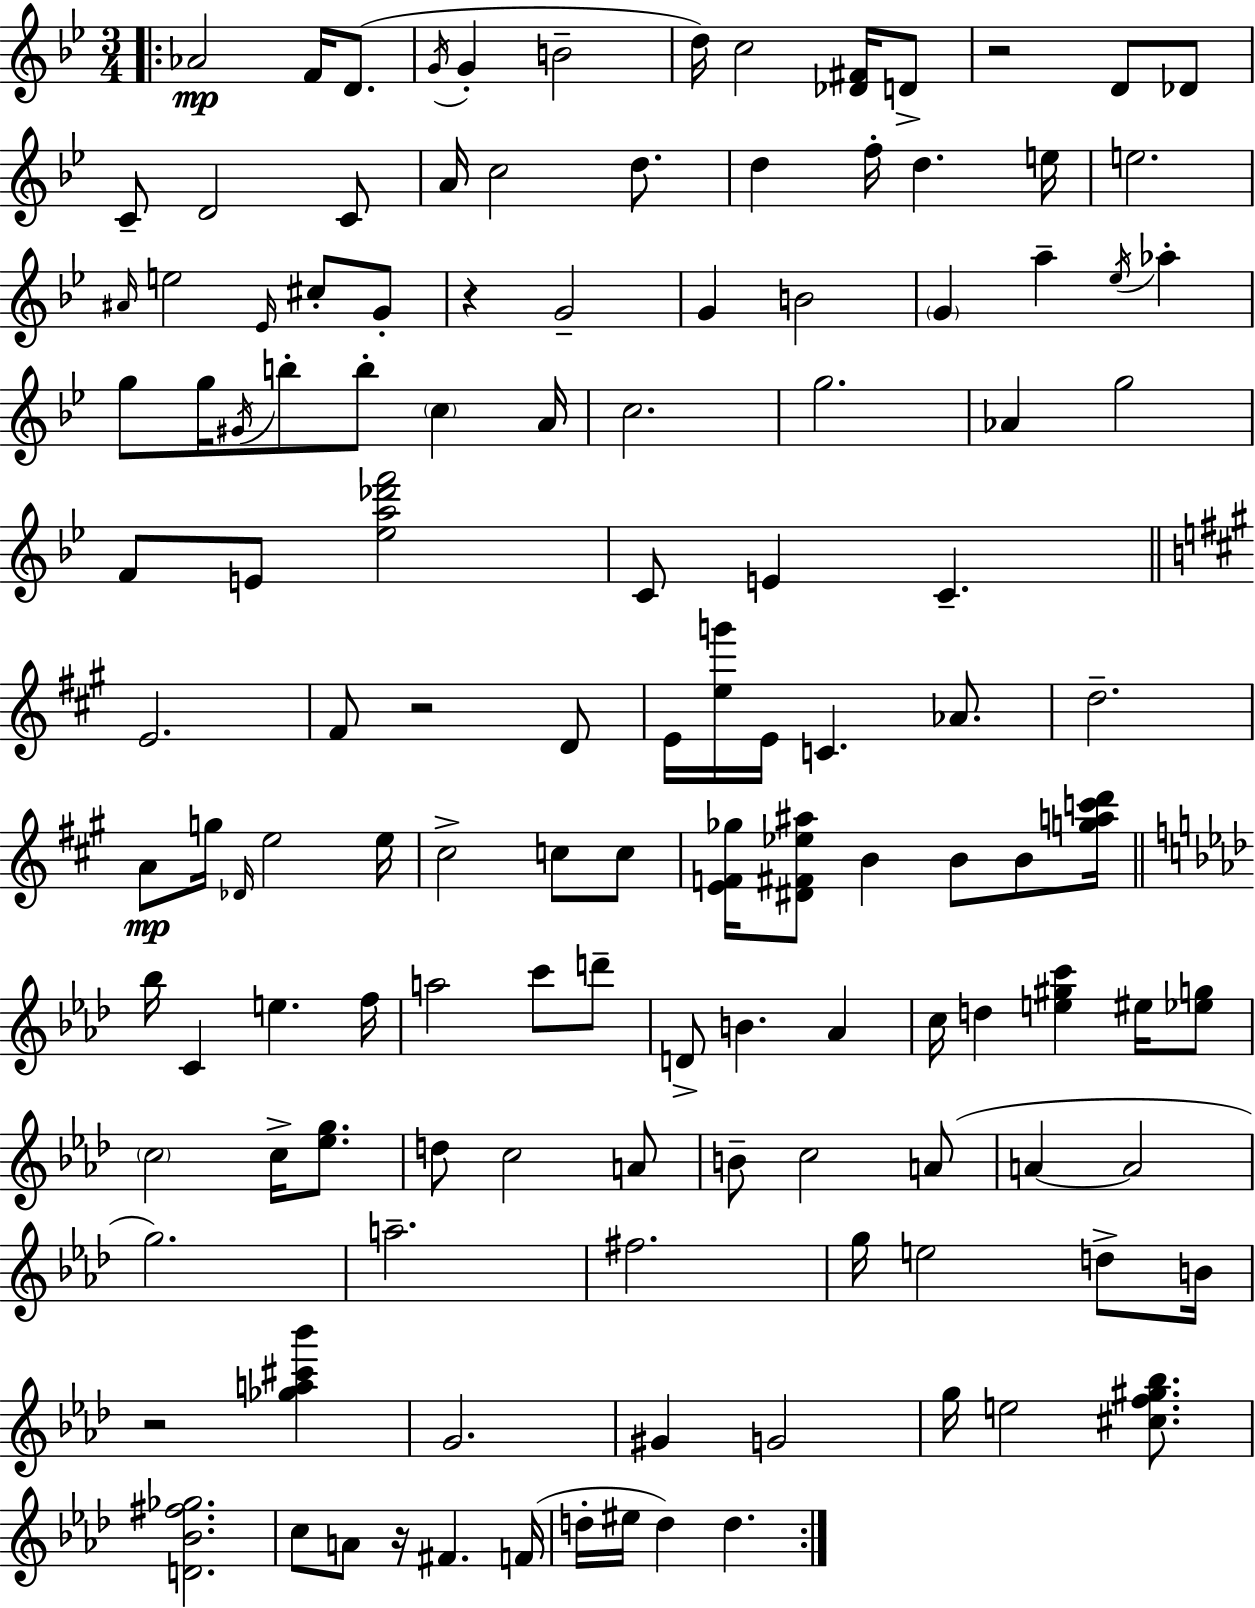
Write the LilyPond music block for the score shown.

{
  \clef treble
  \numericTimeSignature
  \time 3/4
  \key bes \major
  \repeat volta 2 { \bar ".|:" aes'2\mp f'16 d'8.( | \acciaccatura { g'16 } g'4-. b'2-- | d''16) c''2 <des' fis'>16 d'8-> | r2 d'8 des'8 | \break c'8-- d'2 c'8 | a'16 c''2 d''8. | d''4 f''16-. d''4. e''16 | e''2. | \break \grace { ais'16 } e''2 \grace { ees'16 } cis''8-. g'8-. | r4 g'2-- | g'4 b'2 | \parenthesize g'4 a''4-- \acciaccatura { ees''16 } aes''4-. | \break g''8 g''16 \acciaccatura { gis'16 } b''8-. b''8-. \parenthesize c''4 a'16 | c''2. | g''2. | aes'4 g''2 | \break f'8 e'8 <ees'' a'' des''' f'''>2 | c'8 e'4 c'4.-- | \bar "||" \break \key a \major e'2. | fis'8 r2 d'8 | e'16 <e'' g'''>16 e'16 c'4. aes'8. | d''2.-- | \break a'8\mp g''16 \grace { des'16 } e''2 e''16 | cis''2-> c''8 c''8 | <e' f' ges''>16 <dis' fis' ees'' ais''>8 b'4 b'8 b'8 <g'' a'' c''' d'''>16 | \bar "||" \break \key aes \major bes''16 c'4 e''4. f''16 | a''2 c'''8 d'''8-- | d'8-> b'4. aes'4 | c''16 d''4 <e'' gis'' c'''>4 eis''16 <ees'' g''>8 | \break \parenthesize c''2 c''16-> <ees'' g''>8. | d''8 c''2 a'8 | b'8-- c''2 a'8( | a'4~ a'2 | \break g''2.) | a''2.-- | fis''2. | g''16 e''2 d''8-> b'16 | \break r2 <ges'' a'' cis''' bes'''>4 | g'2. | gis'4 g'2 | g''16 e''2 <cis'' f'' gis'' bes''>8. | \break <d' bes' fis'' ges''>2. | c''8 a'8 r16 fis'4. f'16( | d''16-. eis''16 d''4) d''4. | }
}